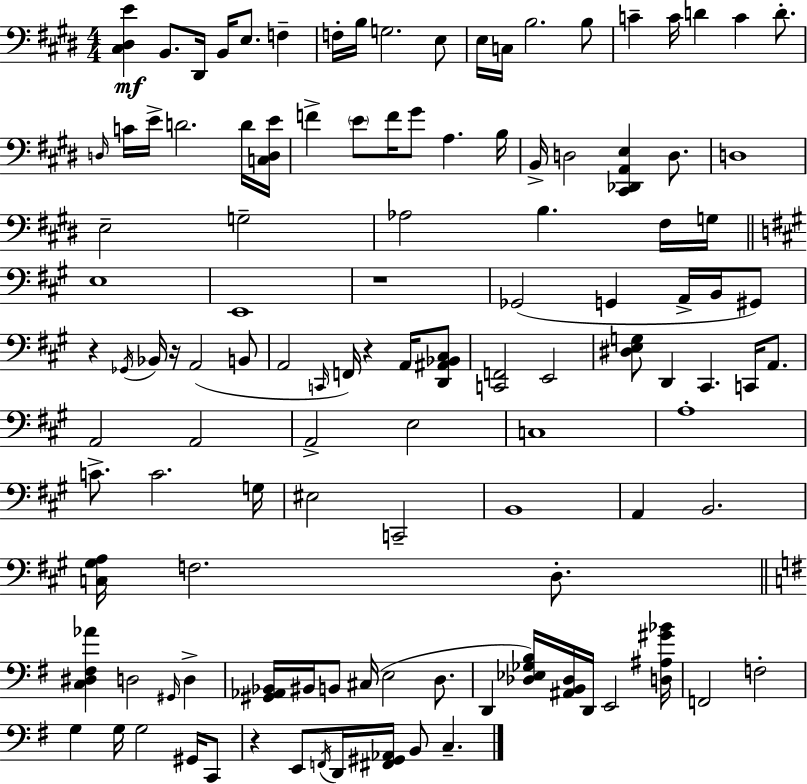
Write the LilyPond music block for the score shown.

{
  \clef bass
  \numericTimeSignature
  \time 4/4
  \key e \major
  <cis dis e'>4\mf b,8. dis,16 b,16 e8. f4-- | f16-. b16 g2. e8 | e16 c16 b2. b8 | c'4-- c'16 d'4 c'4 d'8.-. | \break \grace { d16 } c'16 e'16-> d'2. d'16 <c d e'>16 | f'4-> \parenthesize e'8 f'16 gis'8 a4. b16 | b,16-> d2 <cis, des, a, e>4 d8. | d1 | \break e2-- g2-- | aes2 b4. fis16 g16 | \bar "||" \break \key a \major e1 | e,1 | r1 | ges,2( g,4 a,16-> b,16 gis,8) | \break r4 \acciaccatura { ges,16 } bes,16 r16 a,2( b,8 | a,2 \grace { c,16 } f,16) r4 a,16 <d, ais, bes, cis>8 | <c, f,>2 e,2 | <dis e g>8 d,4 cis,4. c,16 a,8. | \break a,2 a,2 | a,2-> e2 | c1 | a1-. | \break c'8.-> c'2. g16 | eis2 c,2-- | b,1 | a,4 b,2. | \break <c gis a>16 f2. d8.-. | \bar "||" \break \key e \minor <c dis fis aes'>4 d2 \grace { gis,16 } d4-> | <gis, aes, bes,>16 bis,16 b,8 cis16( e2 d8. | d,4 <des ees ges b>16) <ais, b, des>16 d,16 e,2 <d ais gis' bes'>16 | f,2 f2-. | \break g4 g16 g2 gis,16 c,8 | r4 e,8 \acciaccatura { f,16 } d,16 <fis, gis, aes,>16 b,8 c4.-- | \bar "|."
}